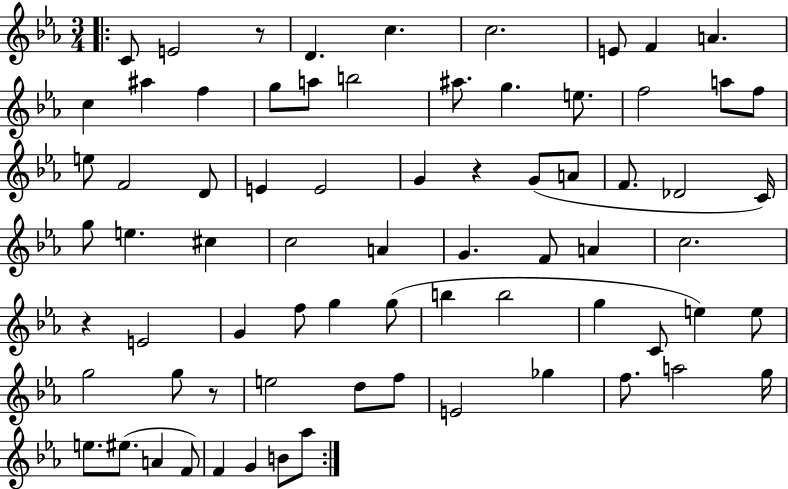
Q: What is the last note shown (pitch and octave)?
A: Ab5